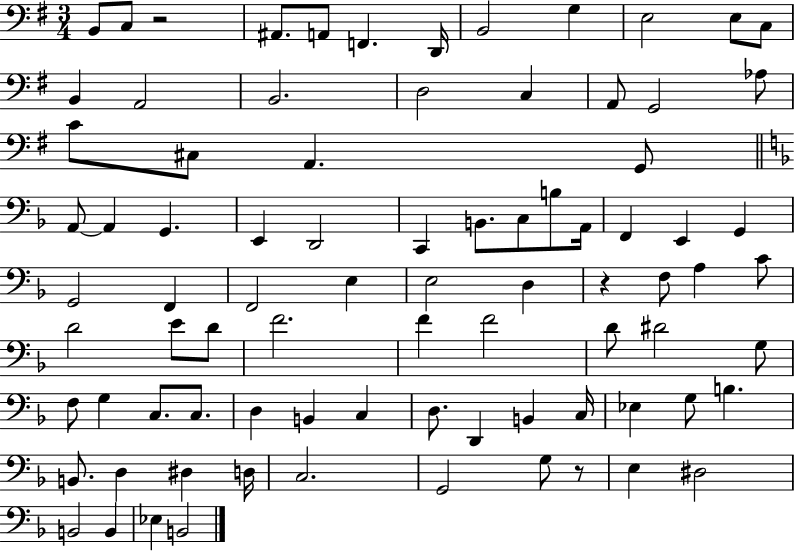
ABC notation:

X:1
T:
M:3/4
L:1/8
K:G clef=bass
B,, C, z4 | ^A,,3/2 =A,, =F,,3 D,,/2 | B,,4 G,2 | E,4 E, C, |
B,,2 A,,4 | B,,6 | D,4 C,2 | A,, G,,4 _A, |
C ^C, A,,3 G,, ||
K:F clef=bass
A,,- A,,2 G,,3 | E,,2 D,,4 | C,,2 =B,,3/2 C, =B, A,,/2 | F,,2 E,,2 G,,2 |
G,,4 F,,2 | F,,4 E,2 | E,4 D,2 | z2 F, A,2 C |
D4 E D | F6 | F2 F4 | D ^D4 G, |
F, G,2 C,3/2 C,3/2 | D,2 =B,,2 C,2 | D,3/2 D,,2 =B,,2 C,/2 | _E,2 G, =B,3 |
=B,,3/2 D,2 ^D,2 =D,/2 | C,6 | G,,4 G, z | E,2 ^D,4 |
=B,,4 =B,,2 | _E,2 =B,,4 |]